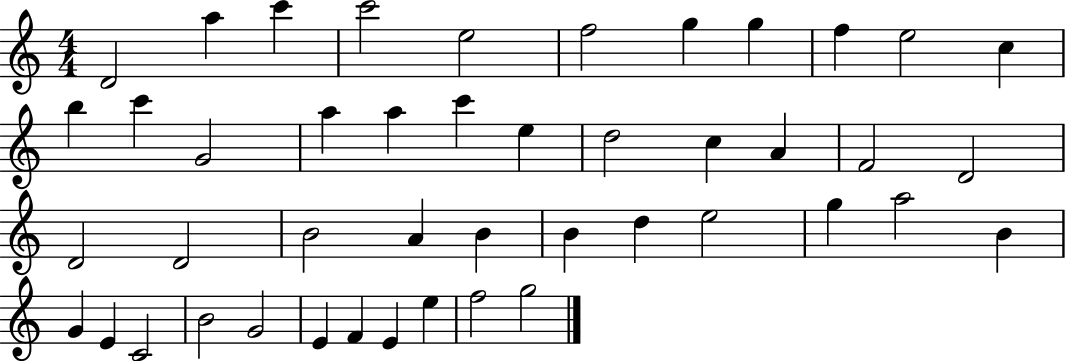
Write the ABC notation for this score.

X:1
T:
M:4/4
L:1/8
K:C
D4 a2 c'2 | c'4 e4 | f4 g2 g2 | f2 e4 c2 |
b2 c'2 G4 | a2 a2 c'2 e2 | d4 c2 A2 | F4 D4 |
D4 D4 | B4 A2 B2 | B2 d2 e4 | g2 a4 B2 |
G2 E2 C4 | B4 G4 | E2 F2 E2 e2 | f4 g4 |]